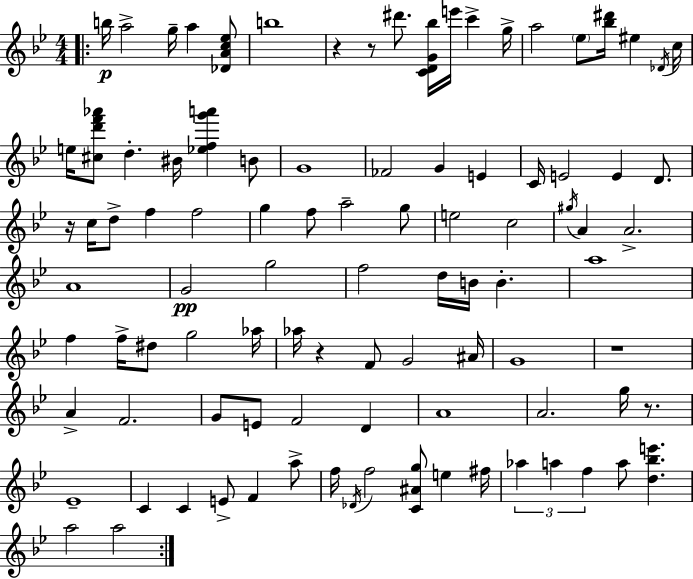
B5/s A5/h G5/s A5/q [Db4,A4,C5,Eb5]/e B5/w R/q R/e D#6/e. [C4,D4,G4,Bb5]/s E6/s C6/q G5/s A5/h Eb5/e [Bb5,D#6]/s E#5/q {Db4/s} C5/s E5/s [C#5,D6,F6,Ab6]/e D5/q. B#4/s [Eb5,F5,G6,A6]/q B4/e G4/w Fb4/h G4/q E4/q C4/s E4/h E4/q D4/e. R/s C5/s D5/e F5/q F5/h G5/q F5/e A5/h G5/e E5/h C5/h {G#5/s} A4/q A4/h. A4/w G4/h G5/h F5/h D5/s B4/s B4/q. A5/w F5/q F5/s D#5/e G5/h Ab5/s Ab5/s R/q F4/e G4/h A#4/s G4/w R/w A4/q F4/h. G4/e E4/e F4/h D4/q A4/w A4/h. G5/s R/e. Eb4/w C4/q C4/q E4/e F4/q A5/e F5/s {Db4/s} F5/h [C4,A#4,G5]/e E5/q F#5/s 3(Ab5/q A5/q F5/q) A5/e [D5,Bb5,E6]/q. A5/h A5/h